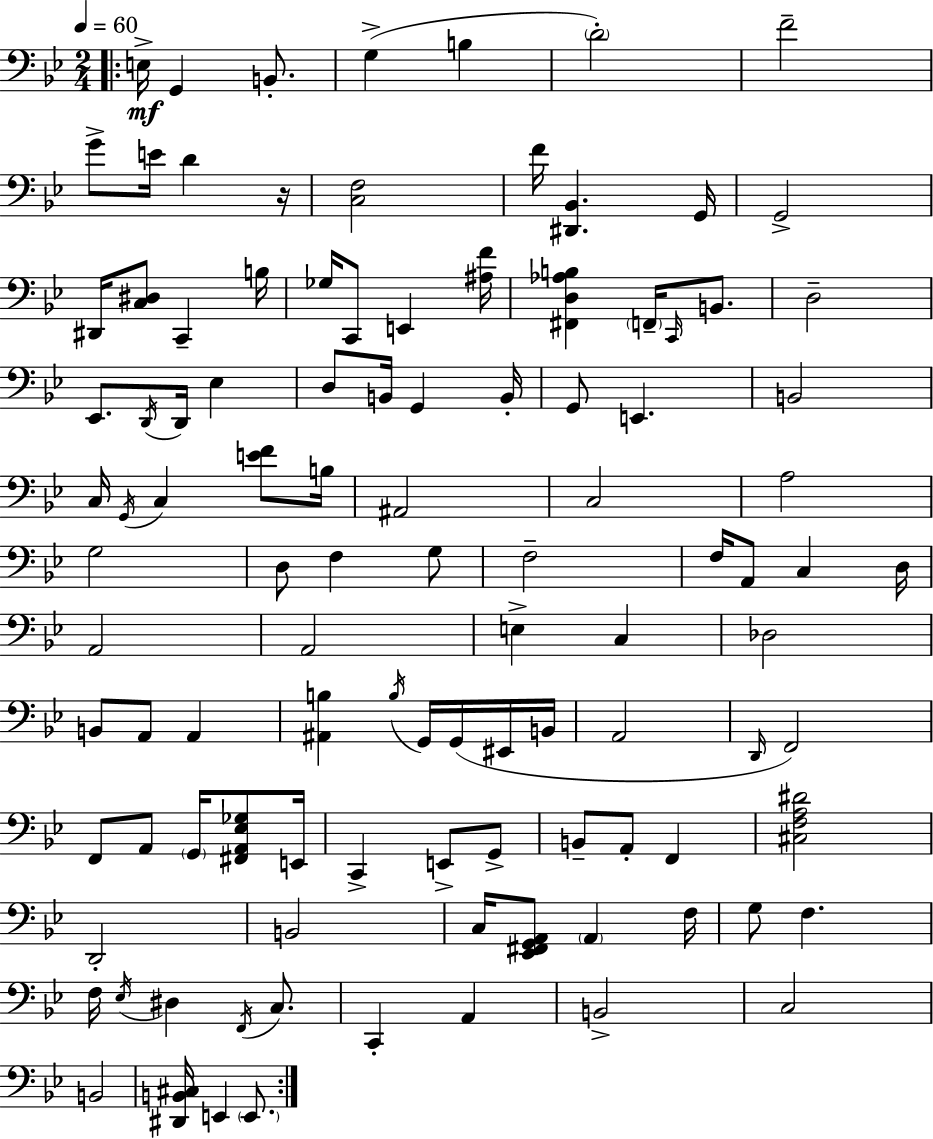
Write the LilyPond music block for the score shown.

{
  \clef bass
  \numericTimeSignature
  \time 2/4
  \key bes \major
  \tempo 4 = 60
  \repeat volta 2 { \bar ".|:" e16->\mf g,4 b,8.-. | g4->( b4 | \parenthesize d'2-.) | f'2-- | \break g'8-> e'16 d'4 r16 | <c f>2 | f'16 <dis, bes,>4. g,16 | g,2-> | \break dis,16 <c dis>8 c,4-- b16 | ges16 c,8 e,4 <ais f'>16 | <fis, d aes b>4 \parenthesize f,16-- \grace { c,16 } b,8. | d2-- | \break ees,8. \acciaccatura { d,16 } d,16 ees4 | d8 b,16 g,4 b,16-. | g,8 e,4. | b,2 | \break c16 \acciaccatura { g,16 } c4 <e' f'>8 b16 | ais,2 | c2 | a2 | \break g2 | d8 f4 g8 | f2-- | f16 a,8 c4 d16 | \break a,2 | a,2 | e4-> c4 | des2 | \break b,8 a,8 a,4 | <ais, b>4 \acciaccatura { b16 } g,16 g,16( eis,16 b,16 | a,2 | \grace { d,16 } f,2) | \break f,8 a,8 \parenthesize g,16 <fis, a, ees ges>8 e,16 | c,4-> e,8-> g,8-> | b,8-- a,8-. f,4 | <cis f a dis'>2 | \break d,2-. | b,2 | c16 <ees, fis, g, a,>8 \parenthesize a,4 f16 | g8 f4. | \break f16 \acciaccatura { ees16 } dis4 \acciaccatura { f,16 } c8. | c,4-. a,4 | b,2-> | c2 | \break b,2 | <dis, b, cis>16 e,4 \parenthesize e,8. | }
}